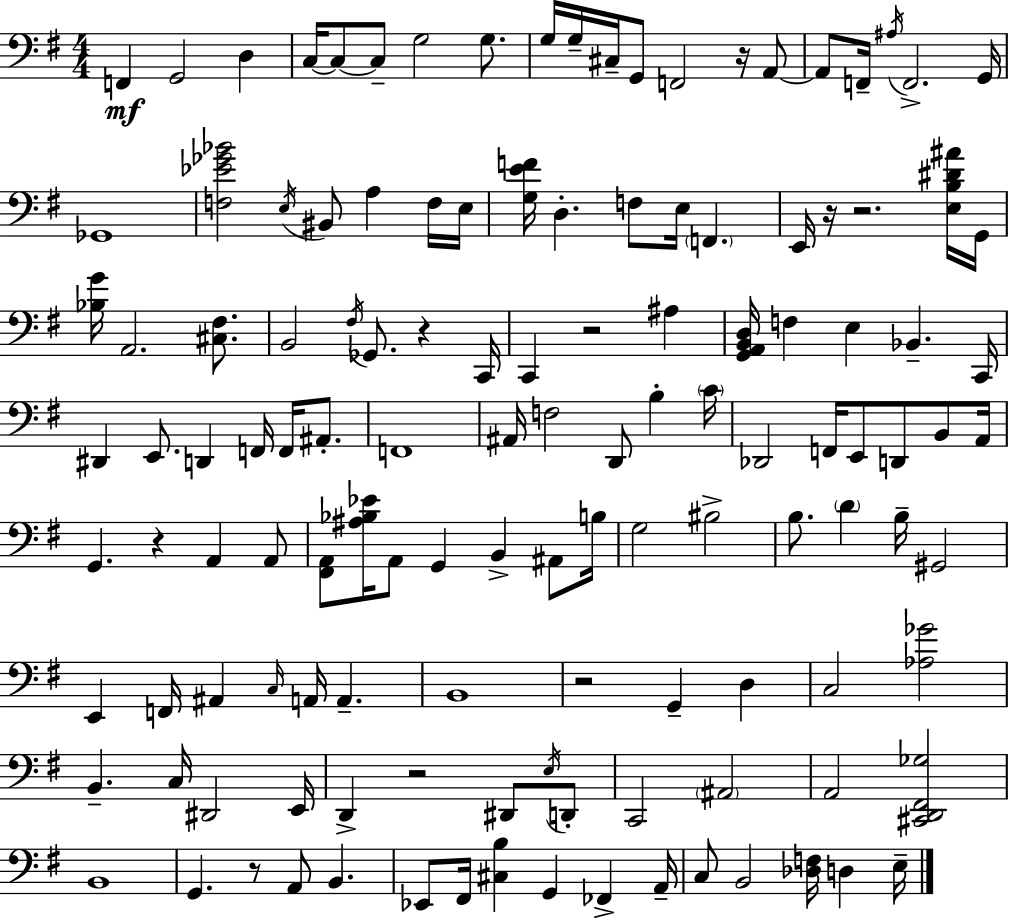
{
  \clef bass
  \numericTimeSignature
  \time 4/4
  \key e \minor
  f,4\mf g,2 d4 | c16~ c8~ c8-- g2 g8. | g16 g16-- cis16-- g,8 f,2 r16 a,8~ | a,8 f,16-- \acciaccatura { ais16 } f,2.-> g,16 | \break ges,1 | <f ees' ges' bes'>2 \acciaccatura { e16 } bis,8 a4 f16 e16 | <g e' f'>16 d4.-. f8 e16 \parenthesize f,4. | e,16 r16 r2. <e b dis' ais'>16 g,16 | \break <bes g'>16 a,2. <cis fis>8. | b,2 \acciaccatura { fis16 } ges,8. r4 c,16 | c,4 r2 ais4 | <g, a, b, d>16 f4 e4 bes,4.-- c,16 | \break dis,4 e,8. d,4 f,16 f,16 ais,8.-. | f,1 | ais,16 f2 d,8 b4-. \parenthesize c'16 | des,2 f,16 e,8 d,8 b,8 a,16 | \break g,4. r4 a,4 a,8 | <fis, a,>8 <ais bes ees'>16 a,8 g,4 b,4-> ais,8 b16 | g2 bis2-> | b8. \parenthesize d'4 b16-- gis,2 | \break e,4 f,16 ais,4 \grace { c16 } a,16 a,4.-- | b,1 | r2 g,4-- d4 | c2 <aes ges'>2 | \break b,4.-- c16 dis,2 e,16 | d,4-> r2 dis,8 \acciaccatura { e16 } d,8-. | c,2 \parenthesize ais,2 | a,2 <cis, d, fis, ges>2 | \break b,1 | g,4. r8 a,8 b,4. | ees,8 fis,16 <cis b>4 g,4 fes,4-> a,16-- | c8 b,2 <des f>16 d4 e16-- | \break \bar "|."
}